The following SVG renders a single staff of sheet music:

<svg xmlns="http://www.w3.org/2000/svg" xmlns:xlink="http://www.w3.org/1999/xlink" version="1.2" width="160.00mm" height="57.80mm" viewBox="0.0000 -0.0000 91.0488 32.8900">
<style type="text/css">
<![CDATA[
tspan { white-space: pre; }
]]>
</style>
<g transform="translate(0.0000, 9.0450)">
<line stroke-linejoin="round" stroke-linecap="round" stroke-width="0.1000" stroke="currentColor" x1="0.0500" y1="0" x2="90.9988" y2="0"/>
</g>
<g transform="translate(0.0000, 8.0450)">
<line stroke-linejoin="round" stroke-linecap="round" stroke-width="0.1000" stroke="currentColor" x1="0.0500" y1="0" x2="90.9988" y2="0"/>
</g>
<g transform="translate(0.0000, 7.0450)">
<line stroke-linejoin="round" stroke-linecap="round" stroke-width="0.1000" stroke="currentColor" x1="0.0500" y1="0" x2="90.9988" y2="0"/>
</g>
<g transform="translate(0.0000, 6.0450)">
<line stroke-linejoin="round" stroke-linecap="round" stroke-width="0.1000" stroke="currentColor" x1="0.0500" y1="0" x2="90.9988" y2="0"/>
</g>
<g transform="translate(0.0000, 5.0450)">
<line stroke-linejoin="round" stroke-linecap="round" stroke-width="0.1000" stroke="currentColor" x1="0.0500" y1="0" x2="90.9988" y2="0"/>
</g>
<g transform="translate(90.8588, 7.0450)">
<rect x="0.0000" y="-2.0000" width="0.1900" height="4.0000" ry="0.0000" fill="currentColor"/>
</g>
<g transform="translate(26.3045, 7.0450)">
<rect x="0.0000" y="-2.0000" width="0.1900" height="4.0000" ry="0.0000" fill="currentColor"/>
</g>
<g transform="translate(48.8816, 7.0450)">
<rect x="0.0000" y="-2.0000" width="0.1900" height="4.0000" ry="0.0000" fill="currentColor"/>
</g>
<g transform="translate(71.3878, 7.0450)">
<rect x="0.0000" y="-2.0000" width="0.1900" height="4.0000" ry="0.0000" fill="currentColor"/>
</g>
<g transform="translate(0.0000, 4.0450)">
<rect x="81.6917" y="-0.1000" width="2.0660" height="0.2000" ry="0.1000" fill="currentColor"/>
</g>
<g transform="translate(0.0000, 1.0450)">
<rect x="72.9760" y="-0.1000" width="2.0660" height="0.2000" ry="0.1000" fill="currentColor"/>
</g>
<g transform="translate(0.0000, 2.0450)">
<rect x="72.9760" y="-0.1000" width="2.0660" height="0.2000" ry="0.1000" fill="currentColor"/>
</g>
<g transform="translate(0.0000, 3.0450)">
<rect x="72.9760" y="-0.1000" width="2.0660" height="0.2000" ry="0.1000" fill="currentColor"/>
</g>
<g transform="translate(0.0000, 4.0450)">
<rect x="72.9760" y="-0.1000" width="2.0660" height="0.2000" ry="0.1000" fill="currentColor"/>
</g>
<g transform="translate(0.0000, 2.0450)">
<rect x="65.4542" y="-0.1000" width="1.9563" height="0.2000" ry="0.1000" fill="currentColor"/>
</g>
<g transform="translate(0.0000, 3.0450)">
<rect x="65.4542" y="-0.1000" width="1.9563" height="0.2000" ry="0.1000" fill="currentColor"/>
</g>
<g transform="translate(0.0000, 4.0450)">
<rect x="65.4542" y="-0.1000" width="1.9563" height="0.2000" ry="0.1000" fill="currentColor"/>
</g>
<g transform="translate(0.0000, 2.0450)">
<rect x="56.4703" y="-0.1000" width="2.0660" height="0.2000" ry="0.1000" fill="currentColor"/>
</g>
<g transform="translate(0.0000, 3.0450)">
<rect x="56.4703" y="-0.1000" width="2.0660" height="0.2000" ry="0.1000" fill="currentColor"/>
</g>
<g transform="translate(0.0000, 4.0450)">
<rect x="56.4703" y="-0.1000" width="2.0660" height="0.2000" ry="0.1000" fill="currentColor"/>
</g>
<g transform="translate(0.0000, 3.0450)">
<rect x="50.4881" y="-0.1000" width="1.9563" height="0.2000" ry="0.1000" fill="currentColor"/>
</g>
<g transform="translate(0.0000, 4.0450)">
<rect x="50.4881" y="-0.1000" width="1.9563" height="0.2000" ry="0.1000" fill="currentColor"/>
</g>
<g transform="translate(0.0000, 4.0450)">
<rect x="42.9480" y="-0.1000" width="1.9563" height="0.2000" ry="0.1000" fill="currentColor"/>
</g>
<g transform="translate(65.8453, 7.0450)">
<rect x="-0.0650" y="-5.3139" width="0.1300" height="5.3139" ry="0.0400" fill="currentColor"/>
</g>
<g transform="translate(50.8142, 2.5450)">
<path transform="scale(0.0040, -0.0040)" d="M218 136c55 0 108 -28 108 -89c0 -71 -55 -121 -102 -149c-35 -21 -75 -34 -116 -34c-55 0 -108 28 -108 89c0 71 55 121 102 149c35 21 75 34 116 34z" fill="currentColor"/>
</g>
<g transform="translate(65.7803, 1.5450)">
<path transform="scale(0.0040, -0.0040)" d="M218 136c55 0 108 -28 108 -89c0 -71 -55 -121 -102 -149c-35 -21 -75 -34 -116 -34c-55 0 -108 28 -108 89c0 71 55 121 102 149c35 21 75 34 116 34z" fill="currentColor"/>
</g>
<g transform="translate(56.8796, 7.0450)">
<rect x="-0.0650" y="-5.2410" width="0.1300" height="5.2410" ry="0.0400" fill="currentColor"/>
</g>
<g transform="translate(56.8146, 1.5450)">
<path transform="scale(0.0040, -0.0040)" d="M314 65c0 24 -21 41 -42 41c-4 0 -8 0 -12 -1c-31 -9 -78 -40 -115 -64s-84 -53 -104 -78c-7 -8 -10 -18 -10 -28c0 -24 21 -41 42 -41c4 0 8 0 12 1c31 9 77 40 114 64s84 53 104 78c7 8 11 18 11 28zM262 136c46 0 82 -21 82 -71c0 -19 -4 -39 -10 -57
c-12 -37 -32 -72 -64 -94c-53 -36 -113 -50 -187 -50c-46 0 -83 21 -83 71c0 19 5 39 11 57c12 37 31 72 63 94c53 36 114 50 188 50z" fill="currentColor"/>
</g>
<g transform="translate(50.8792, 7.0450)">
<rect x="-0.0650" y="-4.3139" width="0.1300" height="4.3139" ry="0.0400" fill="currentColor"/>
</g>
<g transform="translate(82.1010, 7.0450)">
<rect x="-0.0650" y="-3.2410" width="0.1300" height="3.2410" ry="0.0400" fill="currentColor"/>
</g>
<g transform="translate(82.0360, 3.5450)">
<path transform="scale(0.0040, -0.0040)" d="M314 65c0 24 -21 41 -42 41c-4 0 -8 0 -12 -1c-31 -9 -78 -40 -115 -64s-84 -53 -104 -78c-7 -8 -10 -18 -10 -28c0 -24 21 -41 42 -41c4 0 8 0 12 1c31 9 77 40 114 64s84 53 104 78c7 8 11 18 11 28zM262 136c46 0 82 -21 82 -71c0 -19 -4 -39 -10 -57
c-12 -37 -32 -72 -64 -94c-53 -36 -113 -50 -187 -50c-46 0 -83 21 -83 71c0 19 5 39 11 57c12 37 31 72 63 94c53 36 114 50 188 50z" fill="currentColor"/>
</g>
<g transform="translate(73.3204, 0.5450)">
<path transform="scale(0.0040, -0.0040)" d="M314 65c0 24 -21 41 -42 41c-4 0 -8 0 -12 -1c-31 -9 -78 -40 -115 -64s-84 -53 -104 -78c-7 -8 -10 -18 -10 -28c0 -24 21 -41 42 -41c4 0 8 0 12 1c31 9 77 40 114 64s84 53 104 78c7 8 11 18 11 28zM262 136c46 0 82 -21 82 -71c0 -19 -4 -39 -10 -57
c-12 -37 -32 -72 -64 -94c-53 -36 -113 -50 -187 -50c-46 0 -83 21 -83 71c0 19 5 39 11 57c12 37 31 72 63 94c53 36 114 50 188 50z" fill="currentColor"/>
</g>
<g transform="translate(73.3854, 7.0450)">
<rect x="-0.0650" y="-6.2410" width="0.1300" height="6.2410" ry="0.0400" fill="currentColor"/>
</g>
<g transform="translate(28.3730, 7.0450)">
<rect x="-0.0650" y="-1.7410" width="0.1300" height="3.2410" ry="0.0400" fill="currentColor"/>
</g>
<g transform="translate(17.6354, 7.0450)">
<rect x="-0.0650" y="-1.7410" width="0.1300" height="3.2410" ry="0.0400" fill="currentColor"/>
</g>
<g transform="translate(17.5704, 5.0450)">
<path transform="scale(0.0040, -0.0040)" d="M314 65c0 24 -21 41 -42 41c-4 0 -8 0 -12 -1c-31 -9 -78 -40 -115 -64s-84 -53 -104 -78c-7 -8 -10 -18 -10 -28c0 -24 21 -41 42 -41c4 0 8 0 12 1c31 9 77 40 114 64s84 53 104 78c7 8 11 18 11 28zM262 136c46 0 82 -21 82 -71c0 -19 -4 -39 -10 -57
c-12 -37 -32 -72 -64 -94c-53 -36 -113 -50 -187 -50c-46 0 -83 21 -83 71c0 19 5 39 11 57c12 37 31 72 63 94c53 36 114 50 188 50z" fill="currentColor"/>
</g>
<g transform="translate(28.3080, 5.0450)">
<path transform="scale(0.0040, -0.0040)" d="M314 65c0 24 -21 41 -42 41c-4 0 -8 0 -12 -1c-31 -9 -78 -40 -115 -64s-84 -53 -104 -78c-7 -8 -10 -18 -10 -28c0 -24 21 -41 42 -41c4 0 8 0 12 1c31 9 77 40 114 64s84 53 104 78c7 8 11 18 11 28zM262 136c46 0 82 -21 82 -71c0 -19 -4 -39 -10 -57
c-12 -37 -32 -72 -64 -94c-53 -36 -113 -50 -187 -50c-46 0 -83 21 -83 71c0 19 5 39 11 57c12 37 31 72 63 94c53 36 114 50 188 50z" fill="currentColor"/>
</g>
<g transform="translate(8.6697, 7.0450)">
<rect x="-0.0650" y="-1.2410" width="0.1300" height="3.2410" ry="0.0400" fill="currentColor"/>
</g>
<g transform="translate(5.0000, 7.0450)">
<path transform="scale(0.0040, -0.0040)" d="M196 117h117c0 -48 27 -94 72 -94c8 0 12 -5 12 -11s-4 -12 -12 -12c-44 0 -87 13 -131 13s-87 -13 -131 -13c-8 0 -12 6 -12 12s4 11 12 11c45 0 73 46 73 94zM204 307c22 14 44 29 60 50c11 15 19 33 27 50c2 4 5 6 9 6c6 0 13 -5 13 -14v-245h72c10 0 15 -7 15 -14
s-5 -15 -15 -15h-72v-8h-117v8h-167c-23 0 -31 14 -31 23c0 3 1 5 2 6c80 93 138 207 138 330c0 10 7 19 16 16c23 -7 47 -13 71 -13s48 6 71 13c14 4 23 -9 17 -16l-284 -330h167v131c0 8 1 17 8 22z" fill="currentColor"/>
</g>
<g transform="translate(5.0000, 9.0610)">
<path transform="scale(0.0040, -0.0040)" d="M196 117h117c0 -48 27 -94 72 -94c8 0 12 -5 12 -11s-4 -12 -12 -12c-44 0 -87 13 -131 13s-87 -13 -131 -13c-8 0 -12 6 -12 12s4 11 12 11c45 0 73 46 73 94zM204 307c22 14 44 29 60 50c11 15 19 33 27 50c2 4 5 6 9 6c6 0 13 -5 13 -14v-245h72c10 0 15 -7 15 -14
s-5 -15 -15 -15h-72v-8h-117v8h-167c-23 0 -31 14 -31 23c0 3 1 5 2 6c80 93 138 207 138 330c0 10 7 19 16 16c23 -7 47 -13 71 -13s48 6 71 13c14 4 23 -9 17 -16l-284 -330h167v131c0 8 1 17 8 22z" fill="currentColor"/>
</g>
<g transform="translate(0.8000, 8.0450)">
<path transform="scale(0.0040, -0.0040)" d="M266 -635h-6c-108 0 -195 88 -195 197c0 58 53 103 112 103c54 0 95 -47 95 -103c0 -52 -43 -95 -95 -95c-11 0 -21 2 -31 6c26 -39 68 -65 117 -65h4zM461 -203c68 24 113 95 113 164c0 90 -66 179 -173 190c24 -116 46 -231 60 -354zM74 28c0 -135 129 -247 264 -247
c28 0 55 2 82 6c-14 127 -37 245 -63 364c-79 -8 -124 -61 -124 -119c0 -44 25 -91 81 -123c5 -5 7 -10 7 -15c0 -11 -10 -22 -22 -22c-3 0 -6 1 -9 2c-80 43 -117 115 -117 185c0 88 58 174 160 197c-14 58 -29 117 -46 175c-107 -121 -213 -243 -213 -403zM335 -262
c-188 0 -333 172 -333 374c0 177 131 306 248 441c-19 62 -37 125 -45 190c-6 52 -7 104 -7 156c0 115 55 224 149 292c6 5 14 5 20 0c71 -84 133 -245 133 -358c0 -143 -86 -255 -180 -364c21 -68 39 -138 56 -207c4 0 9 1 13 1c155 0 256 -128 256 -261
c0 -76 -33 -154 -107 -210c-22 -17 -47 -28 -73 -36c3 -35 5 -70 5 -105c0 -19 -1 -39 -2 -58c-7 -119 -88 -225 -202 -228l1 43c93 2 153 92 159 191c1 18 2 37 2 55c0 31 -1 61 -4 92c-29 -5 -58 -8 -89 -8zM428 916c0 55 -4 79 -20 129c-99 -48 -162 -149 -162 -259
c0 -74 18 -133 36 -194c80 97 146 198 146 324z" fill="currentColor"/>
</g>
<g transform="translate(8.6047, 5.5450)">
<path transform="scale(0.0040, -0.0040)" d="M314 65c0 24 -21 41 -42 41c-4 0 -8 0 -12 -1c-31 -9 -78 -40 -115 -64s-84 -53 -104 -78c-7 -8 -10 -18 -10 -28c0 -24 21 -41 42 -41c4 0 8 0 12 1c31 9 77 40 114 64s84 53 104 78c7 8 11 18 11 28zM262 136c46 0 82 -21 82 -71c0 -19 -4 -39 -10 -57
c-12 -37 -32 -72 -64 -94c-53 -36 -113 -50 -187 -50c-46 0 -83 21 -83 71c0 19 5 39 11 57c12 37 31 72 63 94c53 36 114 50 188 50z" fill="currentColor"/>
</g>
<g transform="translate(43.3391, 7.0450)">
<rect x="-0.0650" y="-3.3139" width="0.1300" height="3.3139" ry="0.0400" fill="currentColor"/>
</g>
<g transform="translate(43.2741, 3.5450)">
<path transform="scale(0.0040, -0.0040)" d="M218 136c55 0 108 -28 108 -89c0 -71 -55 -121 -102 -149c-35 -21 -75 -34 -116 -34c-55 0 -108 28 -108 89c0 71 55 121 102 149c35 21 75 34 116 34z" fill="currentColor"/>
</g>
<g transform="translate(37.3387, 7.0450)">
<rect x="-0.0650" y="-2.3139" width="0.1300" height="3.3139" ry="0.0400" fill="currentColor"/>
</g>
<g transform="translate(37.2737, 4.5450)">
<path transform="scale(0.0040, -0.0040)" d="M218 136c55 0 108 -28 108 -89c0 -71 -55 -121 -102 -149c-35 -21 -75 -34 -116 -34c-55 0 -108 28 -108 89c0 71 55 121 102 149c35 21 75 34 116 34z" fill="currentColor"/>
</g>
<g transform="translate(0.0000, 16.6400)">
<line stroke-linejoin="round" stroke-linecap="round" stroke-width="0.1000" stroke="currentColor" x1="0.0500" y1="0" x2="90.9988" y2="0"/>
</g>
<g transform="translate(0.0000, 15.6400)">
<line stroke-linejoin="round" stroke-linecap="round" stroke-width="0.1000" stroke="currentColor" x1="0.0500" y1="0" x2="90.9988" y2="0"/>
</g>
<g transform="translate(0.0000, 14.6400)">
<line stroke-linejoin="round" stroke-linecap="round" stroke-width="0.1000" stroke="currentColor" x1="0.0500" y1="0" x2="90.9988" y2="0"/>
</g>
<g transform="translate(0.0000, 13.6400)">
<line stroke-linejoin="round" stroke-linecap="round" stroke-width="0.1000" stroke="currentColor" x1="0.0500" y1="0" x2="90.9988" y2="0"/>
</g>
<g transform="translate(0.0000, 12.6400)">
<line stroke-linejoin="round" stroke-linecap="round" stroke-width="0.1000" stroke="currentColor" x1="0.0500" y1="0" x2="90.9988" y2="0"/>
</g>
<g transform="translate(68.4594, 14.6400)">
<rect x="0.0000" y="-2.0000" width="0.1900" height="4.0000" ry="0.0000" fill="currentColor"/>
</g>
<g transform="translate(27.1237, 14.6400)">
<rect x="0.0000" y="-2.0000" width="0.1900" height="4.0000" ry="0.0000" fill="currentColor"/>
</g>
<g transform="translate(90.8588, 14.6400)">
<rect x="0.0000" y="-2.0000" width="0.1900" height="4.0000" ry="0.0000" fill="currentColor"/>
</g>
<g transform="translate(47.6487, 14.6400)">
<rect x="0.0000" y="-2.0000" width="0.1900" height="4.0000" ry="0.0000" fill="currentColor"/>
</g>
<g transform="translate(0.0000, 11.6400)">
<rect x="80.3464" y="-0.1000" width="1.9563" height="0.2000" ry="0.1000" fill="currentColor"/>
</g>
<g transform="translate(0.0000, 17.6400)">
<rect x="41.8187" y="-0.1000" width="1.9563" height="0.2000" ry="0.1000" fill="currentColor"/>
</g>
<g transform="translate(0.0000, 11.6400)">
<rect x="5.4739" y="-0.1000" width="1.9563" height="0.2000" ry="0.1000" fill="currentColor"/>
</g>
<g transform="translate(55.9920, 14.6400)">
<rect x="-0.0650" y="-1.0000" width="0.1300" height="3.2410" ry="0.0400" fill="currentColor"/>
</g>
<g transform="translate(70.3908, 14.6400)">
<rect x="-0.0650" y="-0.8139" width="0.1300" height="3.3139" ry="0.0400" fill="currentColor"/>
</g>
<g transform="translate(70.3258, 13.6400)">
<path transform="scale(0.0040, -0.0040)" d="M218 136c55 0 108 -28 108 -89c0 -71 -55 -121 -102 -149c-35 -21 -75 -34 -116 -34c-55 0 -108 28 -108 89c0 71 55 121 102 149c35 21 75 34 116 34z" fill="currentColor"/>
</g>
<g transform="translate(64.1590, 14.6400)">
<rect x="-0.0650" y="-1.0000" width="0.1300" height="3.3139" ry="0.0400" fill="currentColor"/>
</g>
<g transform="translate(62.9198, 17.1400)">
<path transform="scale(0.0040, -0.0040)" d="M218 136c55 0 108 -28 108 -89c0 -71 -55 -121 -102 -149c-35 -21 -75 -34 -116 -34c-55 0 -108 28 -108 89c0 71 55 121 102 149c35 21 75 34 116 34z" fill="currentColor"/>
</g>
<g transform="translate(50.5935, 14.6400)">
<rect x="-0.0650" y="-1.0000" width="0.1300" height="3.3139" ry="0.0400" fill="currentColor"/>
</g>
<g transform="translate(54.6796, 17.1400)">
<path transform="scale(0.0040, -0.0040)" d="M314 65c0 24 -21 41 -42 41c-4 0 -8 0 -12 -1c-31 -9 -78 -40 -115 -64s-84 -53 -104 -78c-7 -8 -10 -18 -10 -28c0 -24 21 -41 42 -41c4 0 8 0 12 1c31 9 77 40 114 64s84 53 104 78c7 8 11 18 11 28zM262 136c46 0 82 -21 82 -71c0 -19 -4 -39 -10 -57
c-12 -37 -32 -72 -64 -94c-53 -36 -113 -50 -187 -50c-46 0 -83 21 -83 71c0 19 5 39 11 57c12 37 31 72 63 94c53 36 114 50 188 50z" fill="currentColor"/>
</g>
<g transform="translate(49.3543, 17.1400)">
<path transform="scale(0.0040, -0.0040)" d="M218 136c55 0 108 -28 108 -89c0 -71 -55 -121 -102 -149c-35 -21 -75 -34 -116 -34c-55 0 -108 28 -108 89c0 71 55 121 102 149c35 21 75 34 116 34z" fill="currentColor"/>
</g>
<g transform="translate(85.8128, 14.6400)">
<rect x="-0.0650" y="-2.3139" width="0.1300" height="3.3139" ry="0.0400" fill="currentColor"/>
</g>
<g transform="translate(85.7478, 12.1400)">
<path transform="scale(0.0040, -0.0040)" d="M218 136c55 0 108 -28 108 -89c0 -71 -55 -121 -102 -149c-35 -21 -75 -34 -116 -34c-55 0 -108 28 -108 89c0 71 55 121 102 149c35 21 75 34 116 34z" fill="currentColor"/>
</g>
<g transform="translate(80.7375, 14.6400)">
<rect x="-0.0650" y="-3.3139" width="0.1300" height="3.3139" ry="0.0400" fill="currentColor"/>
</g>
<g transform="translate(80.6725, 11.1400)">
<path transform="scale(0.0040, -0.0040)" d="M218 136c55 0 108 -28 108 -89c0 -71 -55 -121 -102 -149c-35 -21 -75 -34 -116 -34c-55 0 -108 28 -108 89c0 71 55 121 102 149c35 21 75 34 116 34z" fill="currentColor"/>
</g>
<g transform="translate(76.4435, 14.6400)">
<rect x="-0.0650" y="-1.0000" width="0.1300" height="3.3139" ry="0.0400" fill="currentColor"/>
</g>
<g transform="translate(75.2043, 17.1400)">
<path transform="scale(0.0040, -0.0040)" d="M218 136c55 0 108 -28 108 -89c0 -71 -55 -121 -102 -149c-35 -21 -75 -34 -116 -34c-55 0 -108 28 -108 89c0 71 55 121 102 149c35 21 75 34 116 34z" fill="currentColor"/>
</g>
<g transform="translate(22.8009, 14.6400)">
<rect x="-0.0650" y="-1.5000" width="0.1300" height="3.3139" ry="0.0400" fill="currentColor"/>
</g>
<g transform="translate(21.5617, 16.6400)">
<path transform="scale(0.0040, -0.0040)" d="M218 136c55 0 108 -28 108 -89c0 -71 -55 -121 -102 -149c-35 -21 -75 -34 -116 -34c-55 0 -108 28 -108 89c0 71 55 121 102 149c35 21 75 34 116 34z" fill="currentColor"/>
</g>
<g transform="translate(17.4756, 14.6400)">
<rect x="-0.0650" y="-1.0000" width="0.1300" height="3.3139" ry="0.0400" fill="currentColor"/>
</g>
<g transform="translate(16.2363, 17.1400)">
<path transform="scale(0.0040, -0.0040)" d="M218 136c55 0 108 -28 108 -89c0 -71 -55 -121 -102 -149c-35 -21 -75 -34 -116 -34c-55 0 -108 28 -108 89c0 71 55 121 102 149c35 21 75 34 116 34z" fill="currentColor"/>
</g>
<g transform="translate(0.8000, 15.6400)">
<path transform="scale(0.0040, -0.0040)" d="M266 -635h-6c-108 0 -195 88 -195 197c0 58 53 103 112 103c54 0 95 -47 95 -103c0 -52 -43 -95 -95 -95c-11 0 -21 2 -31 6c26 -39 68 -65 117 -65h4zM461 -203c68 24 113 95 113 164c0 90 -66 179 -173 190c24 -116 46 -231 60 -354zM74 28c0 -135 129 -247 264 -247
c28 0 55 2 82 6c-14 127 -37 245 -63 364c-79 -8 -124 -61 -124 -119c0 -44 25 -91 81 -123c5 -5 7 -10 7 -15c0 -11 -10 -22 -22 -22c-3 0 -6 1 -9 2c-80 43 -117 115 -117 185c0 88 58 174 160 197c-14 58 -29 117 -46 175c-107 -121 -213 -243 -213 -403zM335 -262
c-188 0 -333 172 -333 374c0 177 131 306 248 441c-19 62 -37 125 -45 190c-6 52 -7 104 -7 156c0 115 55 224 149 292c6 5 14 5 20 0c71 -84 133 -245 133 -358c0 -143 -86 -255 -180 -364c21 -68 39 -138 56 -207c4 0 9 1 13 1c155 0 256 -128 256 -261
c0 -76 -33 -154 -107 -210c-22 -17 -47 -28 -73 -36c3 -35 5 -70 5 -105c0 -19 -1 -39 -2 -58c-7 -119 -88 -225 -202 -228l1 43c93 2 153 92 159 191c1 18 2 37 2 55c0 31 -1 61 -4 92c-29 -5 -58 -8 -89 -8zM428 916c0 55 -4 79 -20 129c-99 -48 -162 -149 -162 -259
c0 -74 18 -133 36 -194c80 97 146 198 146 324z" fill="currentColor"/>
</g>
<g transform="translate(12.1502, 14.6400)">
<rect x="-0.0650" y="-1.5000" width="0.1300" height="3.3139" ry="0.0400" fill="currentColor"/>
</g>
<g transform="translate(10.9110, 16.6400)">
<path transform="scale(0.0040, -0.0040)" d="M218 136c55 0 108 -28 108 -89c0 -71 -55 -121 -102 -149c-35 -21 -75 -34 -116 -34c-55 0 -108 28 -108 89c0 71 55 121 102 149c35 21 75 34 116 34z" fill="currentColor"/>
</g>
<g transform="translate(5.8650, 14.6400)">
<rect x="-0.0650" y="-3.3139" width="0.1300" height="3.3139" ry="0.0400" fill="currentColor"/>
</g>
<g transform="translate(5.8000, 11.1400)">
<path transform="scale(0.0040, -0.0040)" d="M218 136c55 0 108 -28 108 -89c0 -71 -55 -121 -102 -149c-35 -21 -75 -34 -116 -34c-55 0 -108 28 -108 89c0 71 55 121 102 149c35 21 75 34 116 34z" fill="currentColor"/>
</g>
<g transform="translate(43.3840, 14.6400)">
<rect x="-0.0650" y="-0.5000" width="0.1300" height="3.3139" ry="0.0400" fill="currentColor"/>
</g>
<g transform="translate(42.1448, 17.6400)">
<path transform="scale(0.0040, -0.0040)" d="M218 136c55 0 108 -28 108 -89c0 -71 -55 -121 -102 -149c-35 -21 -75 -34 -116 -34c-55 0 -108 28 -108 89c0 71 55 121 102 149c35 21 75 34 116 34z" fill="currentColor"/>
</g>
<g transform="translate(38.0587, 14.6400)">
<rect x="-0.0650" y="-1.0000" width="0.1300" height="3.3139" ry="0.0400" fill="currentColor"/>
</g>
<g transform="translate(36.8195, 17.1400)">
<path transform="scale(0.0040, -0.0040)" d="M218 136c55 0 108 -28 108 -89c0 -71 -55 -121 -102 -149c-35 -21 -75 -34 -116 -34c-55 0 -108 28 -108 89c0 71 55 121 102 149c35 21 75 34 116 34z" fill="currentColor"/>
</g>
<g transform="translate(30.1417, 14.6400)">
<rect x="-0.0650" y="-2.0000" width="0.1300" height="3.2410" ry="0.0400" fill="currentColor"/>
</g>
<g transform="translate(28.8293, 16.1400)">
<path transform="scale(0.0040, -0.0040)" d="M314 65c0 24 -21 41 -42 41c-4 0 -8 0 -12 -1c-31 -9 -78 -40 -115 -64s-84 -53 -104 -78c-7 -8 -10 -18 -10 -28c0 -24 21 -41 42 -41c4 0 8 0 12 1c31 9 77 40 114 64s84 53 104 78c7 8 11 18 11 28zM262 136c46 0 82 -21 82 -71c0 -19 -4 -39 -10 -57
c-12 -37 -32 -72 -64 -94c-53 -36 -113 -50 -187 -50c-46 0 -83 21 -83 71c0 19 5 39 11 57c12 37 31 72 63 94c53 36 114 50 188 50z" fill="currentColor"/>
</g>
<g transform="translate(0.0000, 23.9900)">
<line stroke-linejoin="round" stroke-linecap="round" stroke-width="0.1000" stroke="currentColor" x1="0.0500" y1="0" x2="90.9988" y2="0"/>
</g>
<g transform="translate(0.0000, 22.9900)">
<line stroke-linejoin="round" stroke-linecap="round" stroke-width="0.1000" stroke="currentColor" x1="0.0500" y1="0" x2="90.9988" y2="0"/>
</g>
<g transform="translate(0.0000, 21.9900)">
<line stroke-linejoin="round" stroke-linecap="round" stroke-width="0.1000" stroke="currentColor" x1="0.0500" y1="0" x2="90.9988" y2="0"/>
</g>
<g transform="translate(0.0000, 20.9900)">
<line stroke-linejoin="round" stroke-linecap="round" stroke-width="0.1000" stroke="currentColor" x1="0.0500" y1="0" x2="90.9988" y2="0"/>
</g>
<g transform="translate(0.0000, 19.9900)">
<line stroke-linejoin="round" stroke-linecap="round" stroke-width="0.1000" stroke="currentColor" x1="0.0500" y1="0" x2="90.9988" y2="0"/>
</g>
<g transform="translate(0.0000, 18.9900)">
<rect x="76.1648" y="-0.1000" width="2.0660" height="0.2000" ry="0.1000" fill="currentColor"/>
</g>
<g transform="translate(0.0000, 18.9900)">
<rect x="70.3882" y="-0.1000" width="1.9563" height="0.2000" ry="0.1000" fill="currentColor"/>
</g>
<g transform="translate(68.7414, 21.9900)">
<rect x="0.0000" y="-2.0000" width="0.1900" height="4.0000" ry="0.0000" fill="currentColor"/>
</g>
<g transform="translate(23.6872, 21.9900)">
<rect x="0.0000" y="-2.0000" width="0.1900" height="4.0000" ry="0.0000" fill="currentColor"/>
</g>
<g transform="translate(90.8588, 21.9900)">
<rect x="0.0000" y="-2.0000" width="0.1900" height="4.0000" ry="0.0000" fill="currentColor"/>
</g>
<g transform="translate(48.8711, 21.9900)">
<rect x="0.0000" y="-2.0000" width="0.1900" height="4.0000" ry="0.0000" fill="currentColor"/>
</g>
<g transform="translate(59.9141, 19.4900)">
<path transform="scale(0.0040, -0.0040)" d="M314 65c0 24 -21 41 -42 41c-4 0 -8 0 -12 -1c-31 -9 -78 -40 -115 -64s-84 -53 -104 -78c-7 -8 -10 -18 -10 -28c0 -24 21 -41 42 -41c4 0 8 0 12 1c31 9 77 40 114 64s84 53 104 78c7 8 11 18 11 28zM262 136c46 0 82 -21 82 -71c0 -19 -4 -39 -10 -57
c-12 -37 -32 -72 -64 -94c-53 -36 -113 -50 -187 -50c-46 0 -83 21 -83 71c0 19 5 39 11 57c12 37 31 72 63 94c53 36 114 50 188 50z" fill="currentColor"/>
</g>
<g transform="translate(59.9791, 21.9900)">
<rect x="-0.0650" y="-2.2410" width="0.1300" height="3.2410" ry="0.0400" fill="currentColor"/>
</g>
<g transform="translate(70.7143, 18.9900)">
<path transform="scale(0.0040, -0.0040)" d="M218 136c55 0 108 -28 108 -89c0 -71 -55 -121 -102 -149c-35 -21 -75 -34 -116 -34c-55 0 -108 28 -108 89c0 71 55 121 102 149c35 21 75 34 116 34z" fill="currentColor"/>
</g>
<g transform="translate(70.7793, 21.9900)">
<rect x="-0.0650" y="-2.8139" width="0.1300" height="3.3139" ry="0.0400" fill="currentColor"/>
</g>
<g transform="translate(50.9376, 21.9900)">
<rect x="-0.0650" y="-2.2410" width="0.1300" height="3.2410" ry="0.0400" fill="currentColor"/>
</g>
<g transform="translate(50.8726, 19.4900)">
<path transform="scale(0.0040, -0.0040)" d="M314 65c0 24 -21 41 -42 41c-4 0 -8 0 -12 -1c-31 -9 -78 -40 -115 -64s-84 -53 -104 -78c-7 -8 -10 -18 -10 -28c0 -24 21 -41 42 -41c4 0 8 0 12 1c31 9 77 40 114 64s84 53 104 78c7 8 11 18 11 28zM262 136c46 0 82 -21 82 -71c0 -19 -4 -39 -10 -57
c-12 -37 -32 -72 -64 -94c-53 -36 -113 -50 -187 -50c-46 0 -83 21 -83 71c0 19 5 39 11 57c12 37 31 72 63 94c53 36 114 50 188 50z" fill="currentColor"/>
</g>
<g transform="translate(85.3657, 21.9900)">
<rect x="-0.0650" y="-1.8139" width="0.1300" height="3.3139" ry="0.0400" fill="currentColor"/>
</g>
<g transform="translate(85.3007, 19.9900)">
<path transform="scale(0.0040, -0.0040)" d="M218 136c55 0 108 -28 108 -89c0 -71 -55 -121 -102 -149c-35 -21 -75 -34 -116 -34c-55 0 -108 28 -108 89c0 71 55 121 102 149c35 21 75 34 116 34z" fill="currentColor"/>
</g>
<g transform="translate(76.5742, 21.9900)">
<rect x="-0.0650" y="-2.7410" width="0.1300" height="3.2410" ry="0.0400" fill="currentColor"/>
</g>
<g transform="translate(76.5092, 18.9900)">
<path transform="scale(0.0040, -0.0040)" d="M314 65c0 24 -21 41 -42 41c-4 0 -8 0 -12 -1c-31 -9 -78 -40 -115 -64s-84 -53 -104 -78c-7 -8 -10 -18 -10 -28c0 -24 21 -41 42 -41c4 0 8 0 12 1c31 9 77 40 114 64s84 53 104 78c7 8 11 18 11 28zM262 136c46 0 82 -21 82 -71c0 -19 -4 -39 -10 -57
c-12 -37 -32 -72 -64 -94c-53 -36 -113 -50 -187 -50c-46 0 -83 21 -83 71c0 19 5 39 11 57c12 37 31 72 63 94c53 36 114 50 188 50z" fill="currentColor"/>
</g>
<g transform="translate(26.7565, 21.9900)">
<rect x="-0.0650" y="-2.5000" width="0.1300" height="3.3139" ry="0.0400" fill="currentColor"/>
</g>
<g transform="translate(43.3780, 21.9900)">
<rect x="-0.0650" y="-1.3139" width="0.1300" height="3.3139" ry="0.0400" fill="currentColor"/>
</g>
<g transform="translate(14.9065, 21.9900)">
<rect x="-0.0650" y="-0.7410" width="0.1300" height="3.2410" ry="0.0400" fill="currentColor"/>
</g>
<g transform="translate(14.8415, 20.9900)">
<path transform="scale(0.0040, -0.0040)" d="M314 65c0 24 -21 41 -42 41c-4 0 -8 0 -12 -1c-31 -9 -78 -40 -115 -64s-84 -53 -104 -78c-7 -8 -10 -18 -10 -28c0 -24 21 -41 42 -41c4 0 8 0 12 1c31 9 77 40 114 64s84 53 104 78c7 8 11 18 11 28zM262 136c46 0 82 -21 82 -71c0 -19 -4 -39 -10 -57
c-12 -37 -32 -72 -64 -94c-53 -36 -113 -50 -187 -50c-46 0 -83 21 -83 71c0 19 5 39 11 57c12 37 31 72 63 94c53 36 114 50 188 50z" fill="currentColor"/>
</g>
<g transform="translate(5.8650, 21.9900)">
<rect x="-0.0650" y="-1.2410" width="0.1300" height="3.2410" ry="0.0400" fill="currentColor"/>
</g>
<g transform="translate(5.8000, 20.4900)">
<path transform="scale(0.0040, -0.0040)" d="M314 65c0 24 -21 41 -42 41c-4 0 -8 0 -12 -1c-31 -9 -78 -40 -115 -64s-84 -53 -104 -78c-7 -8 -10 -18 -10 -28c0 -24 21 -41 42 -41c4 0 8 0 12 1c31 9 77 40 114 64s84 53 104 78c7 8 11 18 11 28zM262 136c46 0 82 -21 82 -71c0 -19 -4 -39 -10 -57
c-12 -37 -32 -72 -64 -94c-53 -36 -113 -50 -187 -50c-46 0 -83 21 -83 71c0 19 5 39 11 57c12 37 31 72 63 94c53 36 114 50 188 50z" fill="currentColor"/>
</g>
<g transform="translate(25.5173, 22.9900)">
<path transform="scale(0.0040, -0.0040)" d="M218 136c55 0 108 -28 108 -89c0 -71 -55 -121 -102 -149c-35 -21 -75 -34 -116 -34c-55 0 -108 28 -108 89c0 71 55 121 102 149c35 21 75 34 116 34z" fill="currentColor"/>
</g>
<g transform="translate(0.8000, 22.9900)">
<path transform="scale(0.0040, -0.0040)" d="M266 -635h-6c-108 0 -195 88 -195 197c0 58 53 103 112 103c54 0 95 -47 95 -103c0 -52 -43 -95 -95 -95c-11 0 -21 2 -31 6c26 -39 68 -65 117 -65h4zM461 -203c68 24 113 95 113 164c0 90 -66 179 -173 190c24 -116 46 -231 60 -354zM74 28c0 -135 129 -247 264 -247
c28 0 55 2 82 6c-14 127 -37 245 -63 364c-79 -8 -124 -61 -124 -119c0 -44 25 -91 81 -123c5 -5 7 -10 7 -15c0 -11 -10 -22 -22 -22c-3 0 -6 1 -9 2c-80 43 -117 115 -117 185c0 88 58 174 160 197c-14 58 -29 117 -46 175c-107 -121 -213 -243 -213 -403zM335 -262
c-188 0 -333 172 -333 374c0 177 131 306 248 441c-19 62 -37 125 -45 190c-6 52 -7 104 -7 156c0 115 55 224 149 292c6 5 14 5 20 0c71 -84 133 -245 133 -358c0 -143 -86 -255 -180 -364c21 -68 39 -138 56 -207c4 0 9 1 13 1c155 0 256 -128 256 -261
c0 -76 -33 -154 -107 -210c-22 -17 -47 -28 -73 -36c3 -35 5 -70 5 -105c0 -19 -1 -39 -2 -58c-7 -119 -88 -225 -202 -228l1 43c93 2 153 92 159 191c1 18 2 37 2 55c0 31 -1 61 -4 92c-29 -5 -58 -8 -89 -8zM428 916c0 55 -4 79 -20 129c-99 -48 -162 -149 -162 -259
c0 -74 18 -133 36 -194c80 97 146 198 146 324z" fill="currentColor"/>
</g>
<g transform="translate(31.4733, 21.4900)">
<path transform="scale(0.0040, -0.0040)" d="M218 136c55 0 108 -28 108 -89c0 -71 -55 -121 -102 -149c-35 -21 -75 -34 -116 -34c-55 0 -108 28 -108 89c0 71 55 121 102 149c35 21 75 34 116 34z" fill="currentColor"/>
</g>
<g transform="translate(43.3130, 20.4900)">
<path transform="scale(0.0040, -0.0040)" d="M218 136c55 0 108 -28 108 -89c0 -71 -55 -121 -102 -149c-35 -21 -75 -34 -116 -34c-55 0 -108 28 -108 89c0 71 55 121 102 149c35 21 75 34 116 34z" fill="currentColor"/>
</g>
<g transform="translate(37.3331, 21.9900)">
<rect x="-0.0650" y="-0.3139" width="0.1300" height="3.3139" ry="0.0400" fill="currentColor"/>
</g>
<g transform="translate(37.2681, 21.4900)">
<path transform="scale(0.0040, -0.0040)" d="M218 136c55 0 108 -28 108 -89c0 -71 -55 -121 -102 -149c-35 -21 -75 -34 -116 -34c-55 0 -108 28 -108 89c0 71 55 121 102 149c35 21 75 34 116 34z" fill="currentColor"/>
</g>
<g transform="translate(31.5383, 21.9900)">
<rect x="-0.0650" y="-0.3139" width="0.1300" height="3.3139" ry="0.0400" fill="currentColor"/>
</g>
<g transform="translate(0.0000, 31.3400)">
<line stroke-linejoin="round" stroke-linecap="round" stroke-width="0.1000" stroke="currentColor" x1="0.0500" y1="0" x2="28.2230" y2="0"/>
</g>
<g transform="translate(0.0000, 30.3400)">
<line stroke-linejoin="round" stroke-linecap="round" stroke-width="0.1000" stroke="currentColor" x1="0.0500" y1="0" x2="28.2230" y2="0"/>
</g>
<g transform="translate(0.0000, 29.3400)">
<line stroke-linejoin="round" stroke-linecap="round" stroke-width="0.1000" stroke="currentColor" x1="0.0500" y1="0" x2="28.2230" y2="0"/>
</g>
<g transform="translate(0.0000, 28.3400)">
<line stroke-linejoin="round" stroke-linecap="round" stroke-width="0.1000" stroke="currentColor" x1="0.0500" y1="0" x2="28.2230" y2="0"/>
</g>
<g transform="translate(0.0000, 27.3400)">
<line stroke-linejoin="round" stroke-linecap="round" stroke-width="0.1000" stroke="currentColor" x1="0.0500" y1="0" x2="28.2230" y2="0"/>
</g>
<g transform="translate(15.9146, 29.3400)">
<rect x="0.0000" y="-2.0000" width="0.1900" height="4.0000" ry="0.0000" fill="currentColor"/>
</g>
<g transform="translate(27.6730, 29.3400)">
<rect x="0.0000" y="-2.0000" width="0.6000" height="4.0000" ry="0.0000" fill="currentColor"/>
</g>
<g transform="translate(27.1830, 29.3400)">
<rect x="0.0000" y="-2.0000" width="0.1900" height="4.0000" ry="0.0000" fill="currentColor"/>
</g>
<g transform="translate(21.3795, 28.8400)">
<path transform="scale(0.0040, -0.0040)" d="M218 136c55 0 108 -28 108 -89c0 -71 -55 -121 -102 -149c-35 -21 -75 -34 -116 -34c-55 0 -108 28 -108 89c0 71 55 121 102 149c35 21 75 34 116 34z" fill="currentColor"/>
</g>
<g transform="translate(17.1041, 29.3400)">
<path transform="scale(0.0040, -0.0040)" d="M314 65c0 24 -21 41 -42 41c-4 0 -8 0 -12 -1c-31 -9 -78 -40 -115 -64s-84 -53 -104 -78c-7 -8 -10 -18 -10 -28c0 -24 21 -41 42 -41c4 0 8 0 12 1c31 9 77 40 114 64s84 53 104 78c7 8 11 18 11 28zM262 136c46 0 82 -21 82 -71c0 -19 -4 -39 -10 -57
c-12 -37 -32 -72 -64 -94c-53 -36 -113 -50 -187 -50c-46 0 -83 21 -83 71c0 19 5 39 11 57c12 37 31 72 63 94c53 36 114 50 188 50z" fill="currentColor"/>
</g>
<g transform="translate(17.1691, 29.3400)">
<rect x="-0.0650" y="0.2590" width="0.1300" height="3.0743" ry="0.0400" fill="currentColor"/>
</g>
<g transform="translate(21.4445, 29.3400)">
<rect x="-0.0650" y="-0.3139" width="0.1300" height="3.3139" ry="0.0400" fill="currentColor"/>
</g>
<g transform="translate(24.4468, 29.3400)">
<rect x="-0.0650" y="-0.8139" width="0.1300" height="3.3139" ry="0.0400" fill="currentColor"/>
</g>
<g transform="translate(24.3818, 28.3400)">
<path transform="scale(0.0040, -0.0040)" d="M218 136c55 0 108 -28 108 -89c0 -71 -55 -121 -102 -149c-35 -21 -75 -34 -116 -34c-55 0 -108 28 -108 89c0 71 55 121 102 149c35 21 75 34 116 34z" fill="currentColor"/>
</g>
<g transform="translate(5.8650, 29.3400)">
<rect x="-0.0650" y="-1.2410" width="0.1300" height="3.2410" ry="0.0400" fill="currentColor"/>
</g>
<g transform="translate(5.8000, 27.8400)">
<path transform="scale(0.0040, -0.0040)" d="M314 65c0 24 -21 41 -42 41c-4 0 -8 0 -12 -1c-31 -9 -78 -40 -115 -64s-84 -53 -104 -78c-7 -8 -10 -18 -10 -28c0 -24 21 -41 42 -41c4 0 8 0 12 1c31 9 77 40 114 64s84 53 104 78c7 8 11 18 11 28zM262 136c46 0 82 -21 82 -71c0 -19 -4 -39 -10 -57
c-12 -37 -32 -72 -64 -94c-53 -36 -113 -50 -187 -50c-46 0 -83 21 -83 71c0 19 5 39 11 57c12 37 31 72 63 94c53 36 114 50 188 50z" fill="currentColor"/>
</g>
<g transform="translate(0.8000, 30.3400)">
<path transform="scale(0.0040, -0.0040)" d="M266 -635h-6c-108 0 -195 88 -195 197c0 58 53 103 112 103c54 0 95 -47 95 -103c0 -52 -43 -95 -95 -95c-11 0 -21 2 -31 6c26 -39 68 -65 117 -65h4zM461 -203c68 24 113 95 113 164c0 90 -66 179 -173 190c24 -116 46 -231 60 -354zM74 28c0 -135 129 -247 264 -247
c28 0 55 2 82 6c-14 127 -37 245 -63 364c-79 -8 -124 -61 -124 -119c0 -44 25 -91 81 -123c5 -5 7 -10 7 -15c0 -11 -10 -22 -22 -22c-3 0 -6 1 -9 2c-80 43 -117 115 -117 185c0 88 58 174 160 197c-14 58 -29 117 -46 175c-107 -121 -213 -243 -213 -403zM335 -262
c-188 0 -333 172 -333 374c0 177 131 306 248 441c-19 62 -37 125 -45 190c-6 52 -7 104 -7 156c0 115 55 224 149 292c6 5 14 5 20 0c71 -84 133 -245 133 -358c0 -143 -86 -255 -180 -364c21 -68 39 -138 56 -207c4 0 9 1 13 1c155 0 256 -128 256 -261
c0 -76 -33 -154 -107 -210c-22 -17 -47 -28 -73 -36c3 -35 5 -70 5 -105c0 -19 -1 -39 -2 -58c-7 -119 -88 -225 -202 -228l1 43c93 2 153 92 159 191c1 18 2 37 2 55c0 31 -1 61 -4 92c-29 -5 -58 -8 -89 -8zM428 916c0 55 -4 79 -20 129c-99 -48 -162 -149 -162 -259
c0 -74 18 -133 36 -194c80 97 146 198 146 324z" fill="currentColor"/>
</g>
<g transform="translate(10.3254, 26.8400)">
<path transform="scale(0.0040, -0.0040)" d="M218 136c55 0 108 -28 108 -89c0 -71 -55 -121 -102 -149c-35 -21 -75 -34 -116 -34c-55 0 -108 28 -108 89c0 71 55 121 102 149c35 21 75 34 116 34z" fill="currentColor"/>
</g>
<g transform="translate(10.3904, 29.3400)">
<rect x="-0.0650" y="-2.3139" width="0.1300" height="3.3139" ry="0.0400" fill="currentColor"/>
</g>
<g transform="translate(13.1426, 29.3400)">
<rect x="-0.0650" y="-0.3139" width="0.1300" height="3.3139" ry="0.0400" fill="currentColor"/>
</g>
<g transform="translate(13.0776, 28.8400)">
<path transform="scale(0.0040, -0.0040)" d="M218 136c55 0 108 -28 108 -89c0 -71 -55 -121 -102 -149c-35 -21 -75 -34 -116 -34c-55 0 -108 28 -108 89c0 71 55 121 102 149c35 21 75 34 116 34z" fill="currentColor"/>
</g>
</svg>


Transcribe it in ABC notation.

X:1
T:
M:4/4
L:1/8
K:C
e4 f4 | f4 g2 b2 | d'2 f'4 f'2 | a'4 b4 |
b2 E2 D2 E2 | F4 D2 C2 | D2 D4 D2 | d2 D2 b2 g2 |
e4 d4 | G2 c2 c2 e2 | g4 g4 | a2 a4 f2 |
e4 g2 c2 | B4 c2 d2 |]